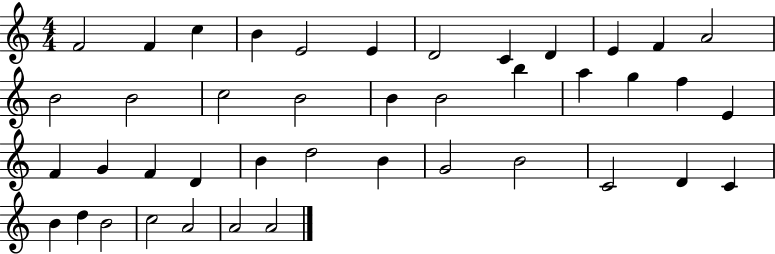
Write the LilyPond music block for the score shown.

{
  \clef treble
  \numericTimeSignature
  \time 4/4
  \key c \major
  f'2 f'4 c''4 | b'4 e'2 e'4 | d'2 c'4 d'4 | e'4 f'4 a'2 | \break b'2 b'2 | c''2 b'2 | b'4 b'2 b''4 | a''4 g''4 f''4 e'4 | \break f'4 g'4 f'4 d'4 | b'4 d''2 b'4 | g'2 b'2 | c'2 d'4 c'4 | \break b'4 d''4 b'2 | c''2 a'2 | a'2 a'2 | \bar "|."
}